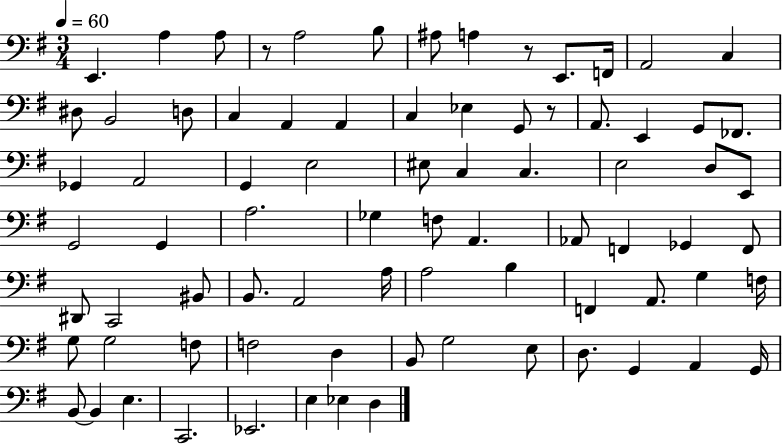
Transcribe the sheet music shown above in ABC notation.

X:1
T:
M:3/4
L:1/8
Q:1/4=60
K:G clef=bass
E,,3 A,2 A, | z A,4 B, | ^A, =A,2 z E,,3/2 =F,,/2 | A,,4 C,2 |
^D, B,,4 =D, | C,2 A,,2 A,,2 | C,2 _E,2 G,, z | A,,3/2 E,,2 G,, _F,,3/2 |
_G,,2 A,,4 | G,,2 E,4 | ^E, C,2 C,3 | E,4 D, E,, |
G,,4 G,,2 | A,6 | _G,2 =F, A,,3 | _A,, =F,,2 _G,,2 =F,, |
^D,, C,,4 ^B,, | B,,3/2 A,,4 A,/2 | A,4 B,2 | =F,,2 A,,3/2 G,2 =F,/2 |
G, G,4 =F, | =F,4 D,2 | B,, G,4 E, | D,3/2 G,,2 A,,2 G,,/2 |
B,,- B,,2 E,3 | C,,6 | _E,,6 | E,2 _E,2 D,2 |]